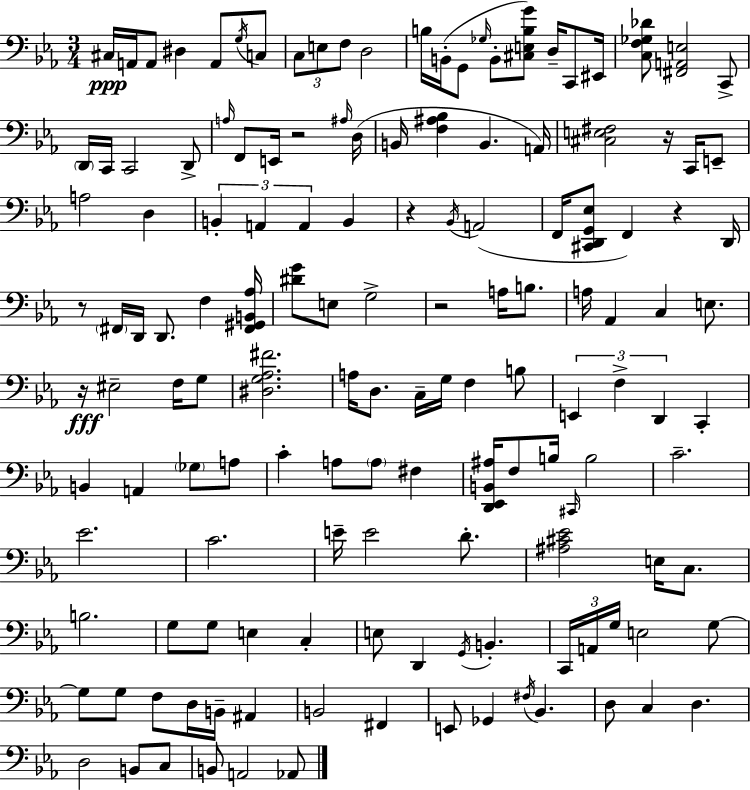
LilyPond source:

{
  \clef bass
  \numericTimeSignature
  \time 3/4
  \key ees \major
  cis16\ppp a,16 a,8 dis4 a,8 \acciaccatura { g16 } c8 | \tuplet 3/2 { c8 e8 f8 } d2 | b16 b,16-.( g,8 \grace { ges16 } b,8-. <cis e b g'>8) d16-- c,8 eis,16 | <c f ges des'>8 <fis, a, e>2 c,8-> | \break \parenthesize d,16 c,16 c,2 d,8-> | \grace { a16 } f,8 e,16 r2 \grace { ais16 }( d16 | b,16 <f ais bes>4 b,4. a,16) | <cis e fis>2 r16 c,16 e,8-- | \break a2 d4 | \tuplet 3/2 { b,4-. a,4 a,4 } b,4 | r4 \acciaccatura { bes,16 }( a,2 | f,16 <cis, d, g, ees>8 f,4) r4 d,16 | \break r8 \parenthesize fis,16 d,16 d,8. f4 <fis, gis, b, aes>16 | <dis' g'>8 e8 g2-> | r2 a16 b8. | a16 aes,4 c4 e8. | \break r16\fff eis2-- f16 g8 | <dis g aes fis'>2. | a16 d8. c16-- g16 f4 b8 | \tuplet 3/2 { e,4 f4-> d,4 } c,4-. | \break b,4 a,4 \parenthesize ges8 a8 | c'4-. a8 \parenthesize a8 fis4 | <d, ees, b, ais>16 f8 b16 \grace { cis,16 } b2 | c'2.-- | \break ees'2. | c'2. | e'16-- e'2 d'8.-. | <ais cis' ees'>2 e16 c8. | \break b2. | g8 g8 e4 c4-. | e8 d,4 \acciaccatura { g,16 } b,4.-. | \tuplet 3/2 { c,16 a,16 g16 } e2 g8~ | \break g8 g8 f8 d16 b,16-- ais,4 | b,2 fis,4 | e,8 ges,4 \acciaccatura { fis16 } bes,4. | d8 c4 d4. | \break d2 b,8 c8 | b,8 a,2 aes,8 | \bar "|."
}